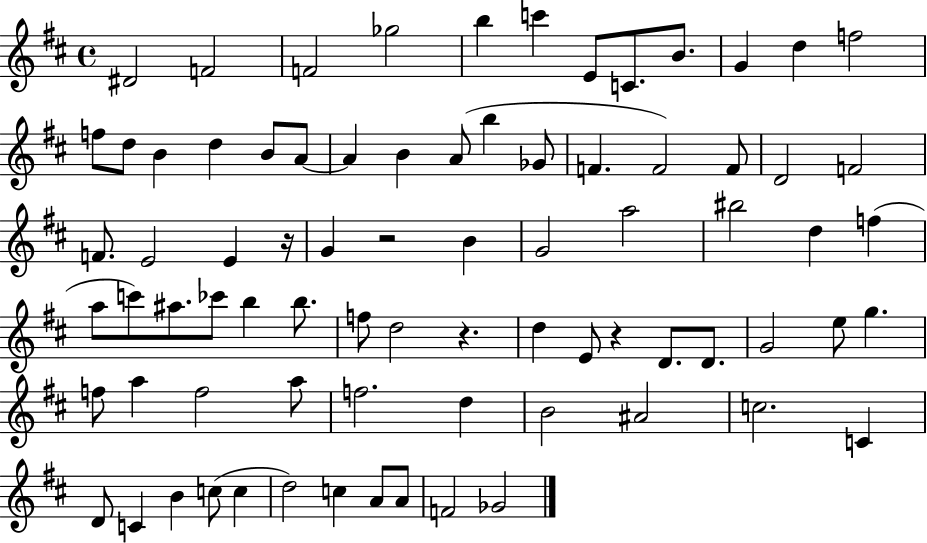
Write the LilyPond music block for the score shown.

{
  \clef treble
  \time 4/4
  \defaultTimeSignature
  \key d \major
  dis'2 f'2 | f'2 ges''2 | b''4 c'''4 e'8 c'8. b'8. | g'4 d''4 f''2 | \break f''8 d''8 b'4 d''4 b'8 a'8~ | a'4 b'4 a'8( b''4 ges'8 | f'4. f'2) f'8 | d'2 f'2 | \break f'8. e'2 e'4 r16 | g'4 r2 b'4 | g'2 a''2 | bis''2 d''4 f''4( | \break a''8 c'''8) ais''8. ces'''8 b''4 b''8. | f''8 d''2 r4. | d''4 e'8 r4 d'8. d'8. | g'2 e''8 g''4. | \break f''8 a''4 f''2 a''8 | f''2. d''4 | b'2 ais'2 | c''2. c'4 | \break d'8 c'4 b'4 c''8( c''4 | d''2) c''4 a'8 a'8 | f'2 ges'2 | \bar "|."
}